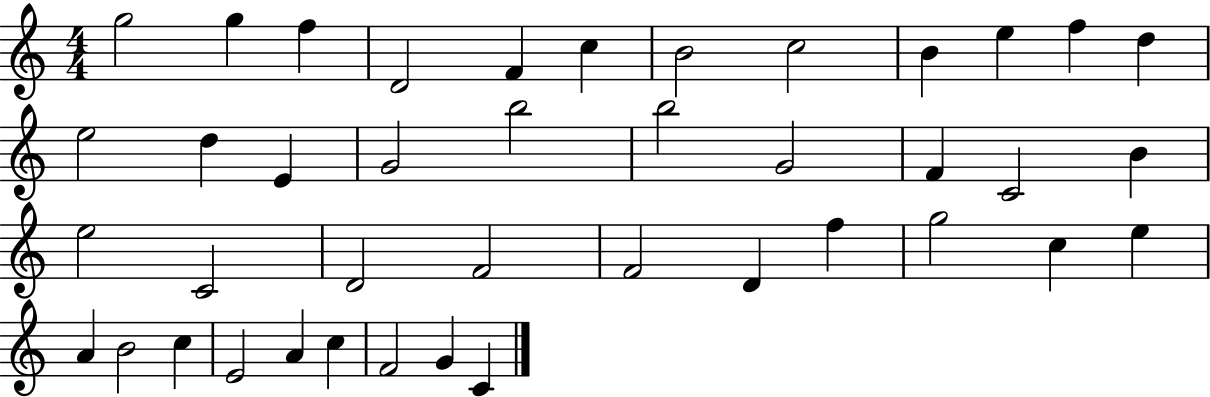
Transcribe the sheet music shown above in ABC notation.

X:1
T:
M:4/4
L:1/8
K:C
g4 g2 f2 | D4 F2 c2 | B4 c4 | B2 e2 f2 d2 |
e4 d2 E2 | G4 b4 | b4 G4 | F2 C4 B2 |
e4 C4 | D4 F4 | F4 D2 f2 | g4 c2 e2 |
A2 B4 c2 | E4 A2 c2 | F4 G2 C2 |]